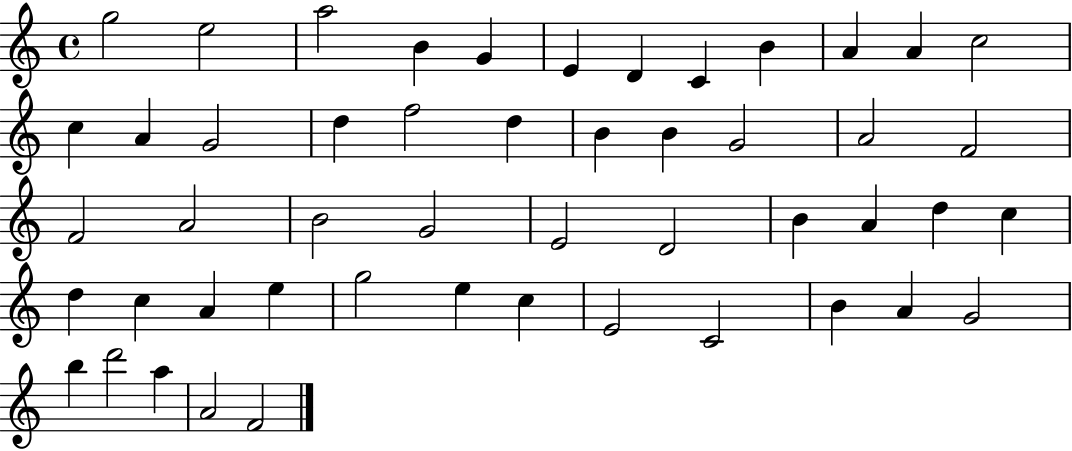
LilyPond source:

{
  \clef treble
  \time 4/4
  \defaultTimeSignature
  \key c \major
  g''2 e''2 | a''2 b'4 g'4 | e'4 d'4 c'4 b'4 | a'4 a'4 c''2 | \break c''4 a'4 g'2 | d''4 f''2 d''4 | b'4 b'4 g'2 | a'2 f'2 | \break f'2 a'2 | b'2 g'2 | e'2 d'2 | b'4 a'4 d''4 c''4 | \break d''4 c''4 a'4 e''4 | g''2 e''4 c''4 | e'2 c'2 | b'4 a'4 g'2 | \break b''4 d'''2 a''4 | a'2 f'2 | \bar "|."
}